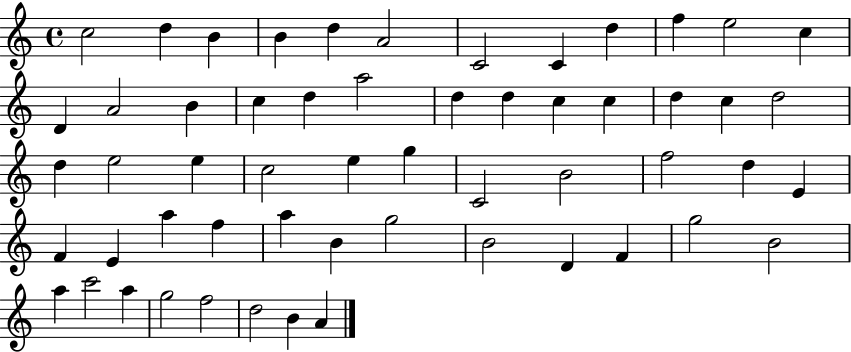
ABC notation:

X:1
T:
M:C
L:1/8
K:C
c4 d2 B2 | B2 d2 A4 | C4 C2 d2 | f2 e4 c2 |
D2 A4 B2 | c2 d2 a4 | d2 d2 c2 c2 | d2 c2 d4 |
d2 e4 e2 | c4 e2 g2 | C4 B4 | f4 d2 E2 |
F2 E2 a2 f2 | a2 B2 g4 | B4 D2 F2 | g4 B4 |
a2 c'4 a2 | g4 f4 | d4 B2 A2 |]